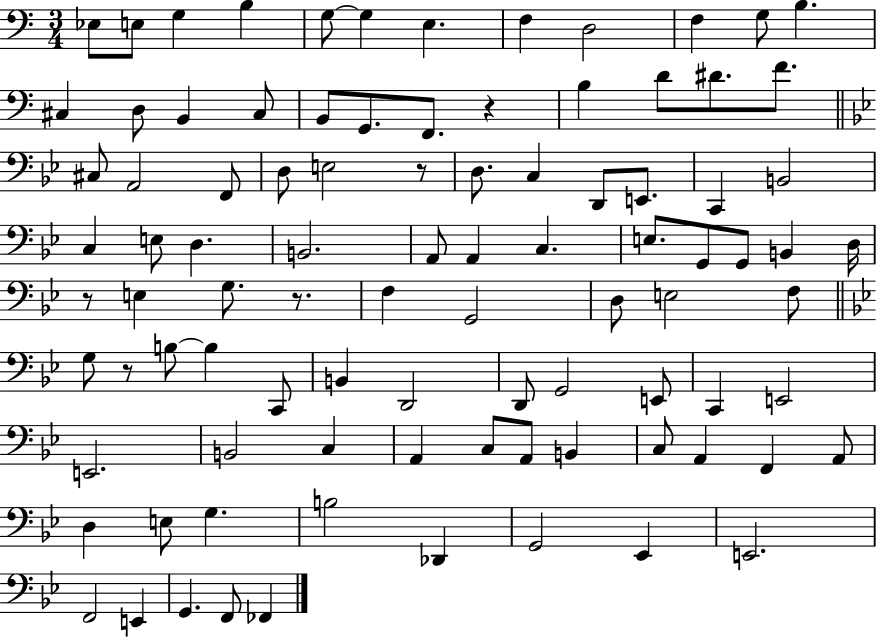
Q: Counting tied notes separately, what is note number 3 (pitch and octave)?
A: G3